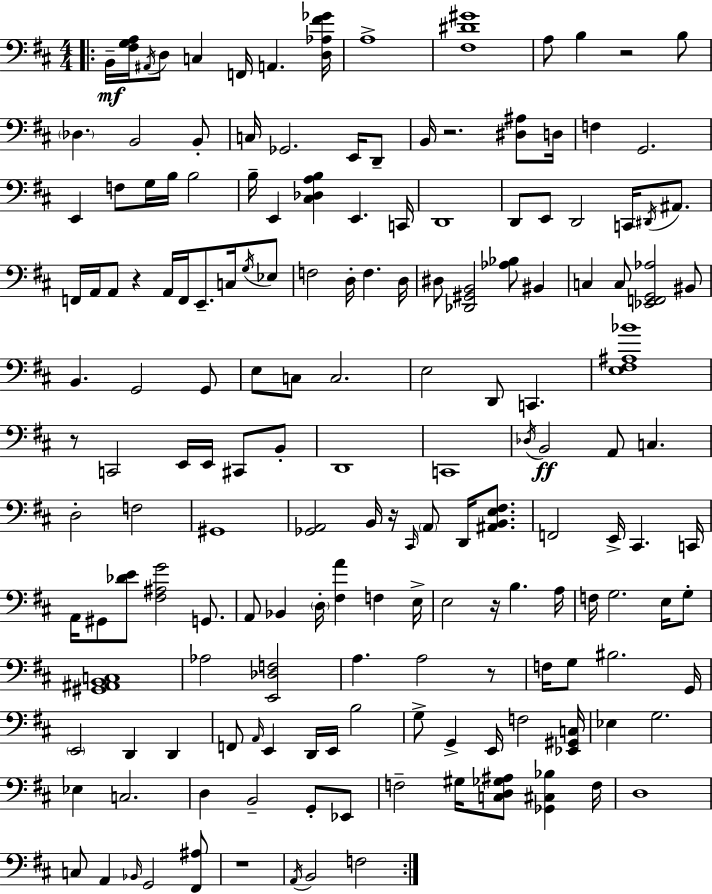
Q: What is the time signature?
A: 4/4